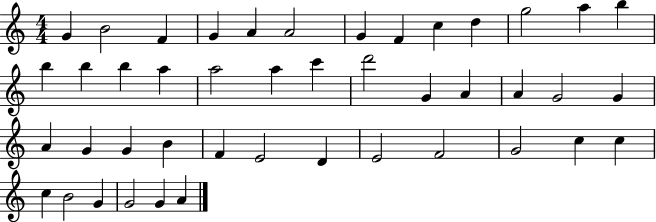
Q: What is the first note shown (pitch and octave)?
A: G4